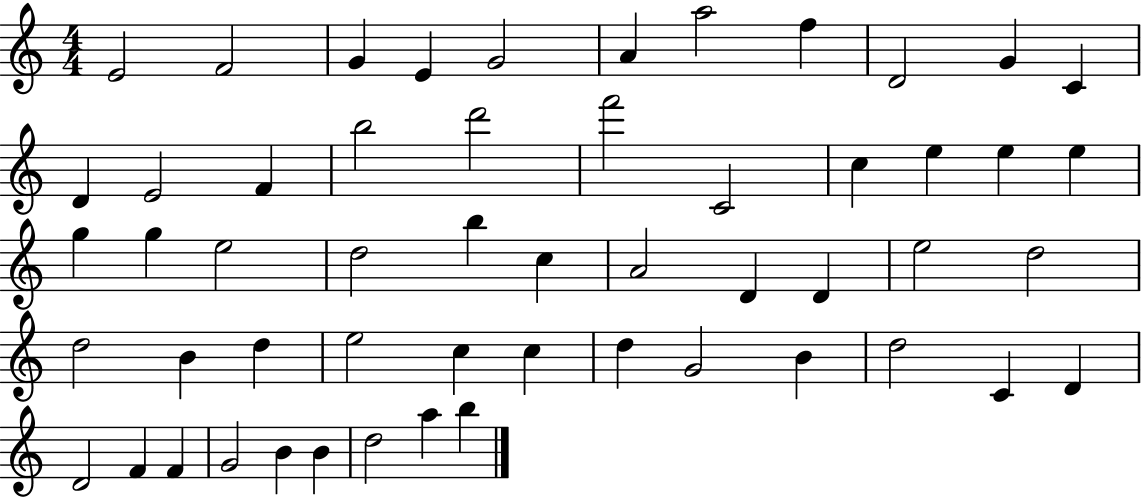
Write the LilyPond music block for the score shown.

{
  \clef treble
  \numericTimeSignature
  \time 4/4
  \key c \major
  e'2 f'2 | g'4 e'4 g'2 | a'4 a''2 f''4 | d'2 g'4 c'4 | \break d'4 e'2 f'4 | b''2 d'''2 | f'''2 c'2 | c''4 e''4 e''4 e''4 | \break g''4 g''4 e''2 | d''2 b''4 c''4 | a'2 d'4 d'4 | e''2 d''2 | \break d''2 b'4 d''4 | e''2 c''4 c''4 | d''4 g'2 b'4 | d''2 c'4 d'4 | \break d'2 f'4 f'4 | g'2 b'4 b'4 | d''2 a''4 b''4 | \bar "|."
}